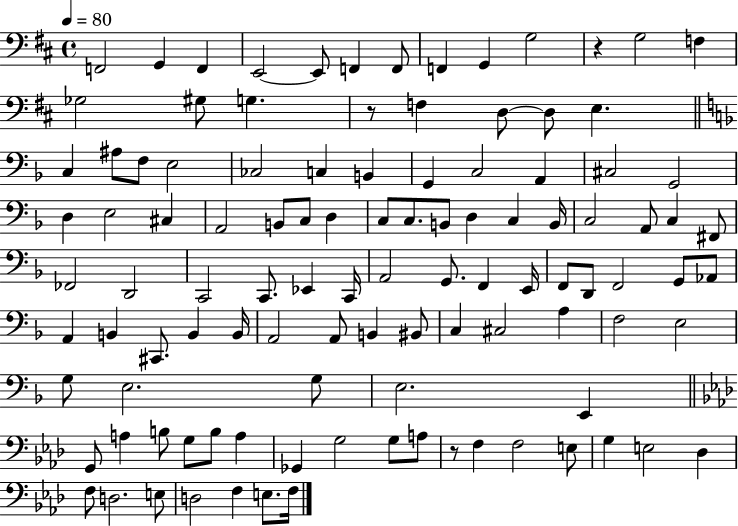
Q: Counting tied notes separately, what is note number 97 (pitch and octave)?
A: E3